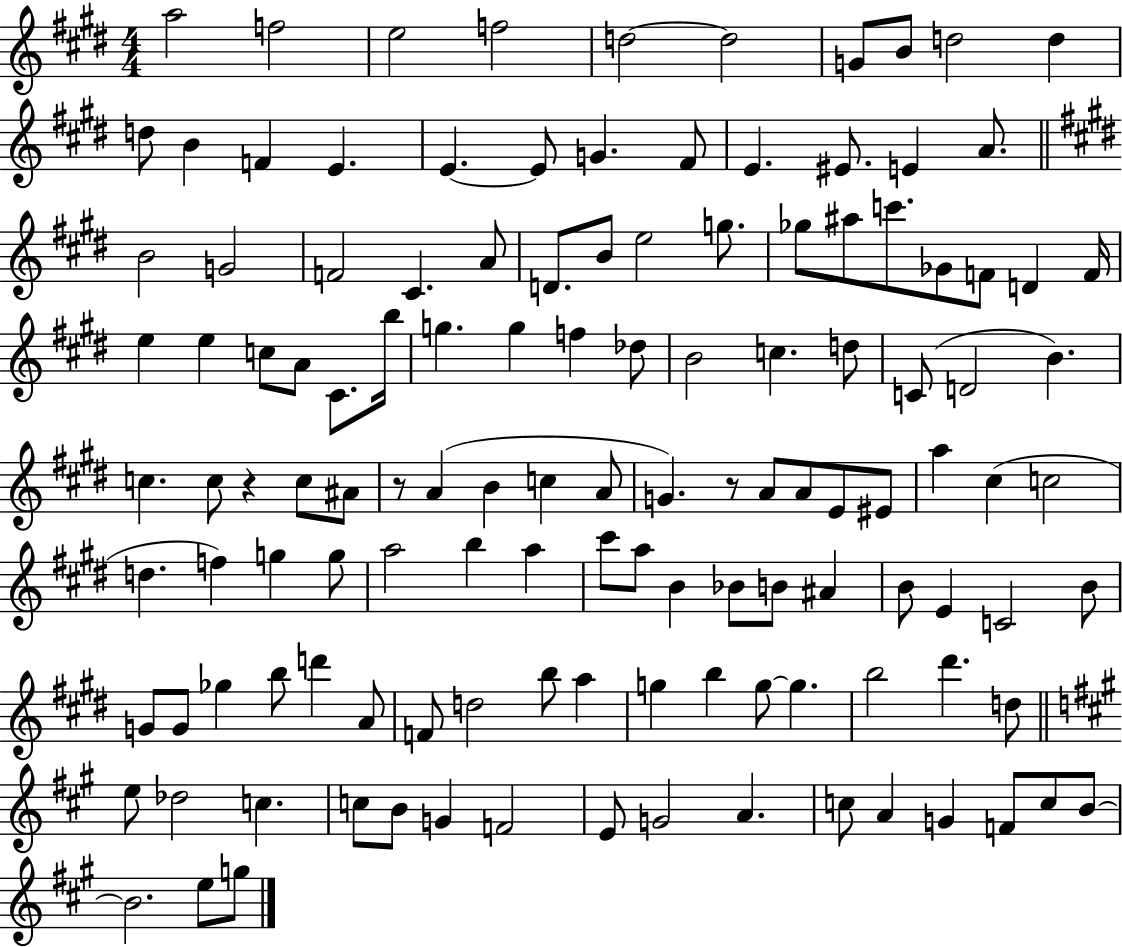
A5/h F5/h E5/h F5/h D5/h D5/h G4/e B4/e D5/h D5/q D5/e B4/q F4/q E4/q. E4/q. E4/e G4/q. F#4/e E4/q. E#4/e. E4/q A4/e. B4/h G4/h F4/h C#4/q. A4/e D4/e. B4/e E5/h G5/e. Gb5/e A#5/e C6/e. Gb4/e F4/e D4/q F4/s E5/q E5/q C5/e A4/e C#4/e. B5/s G5/q. G5/q F5/q Db5/e B4/h C5/q. D5/e C4/e D4/h B4/q. C5/q. C5/e R/q C5/e A#4/e R/e A4/q B4/q C5/q A4/e G4/q. R/e A4/e A4/e E4/e E#4/e A5/q C#5/q C5/h D5/q. F5/q G5/q G5/e A5/h B5/q A5/q C#6/e A5/e B4/q Bb4/e B4/e A#4/q B4/e E4/q C4/h B4/e G4/e G4/e Gb5/q B5/e D6/q A4/e F4/e D5/h B5/e A5/q G5/q B5/q G5/e G5/q. B5/h D#6/q. D5/e E5/e Db5/h C5/q. C5/e B4/e G4/q F4/h E4/e G4/h A4/q. C5/e A4/q G4/q F4/e C5/e B4/e B4/h. E5/e G5/e